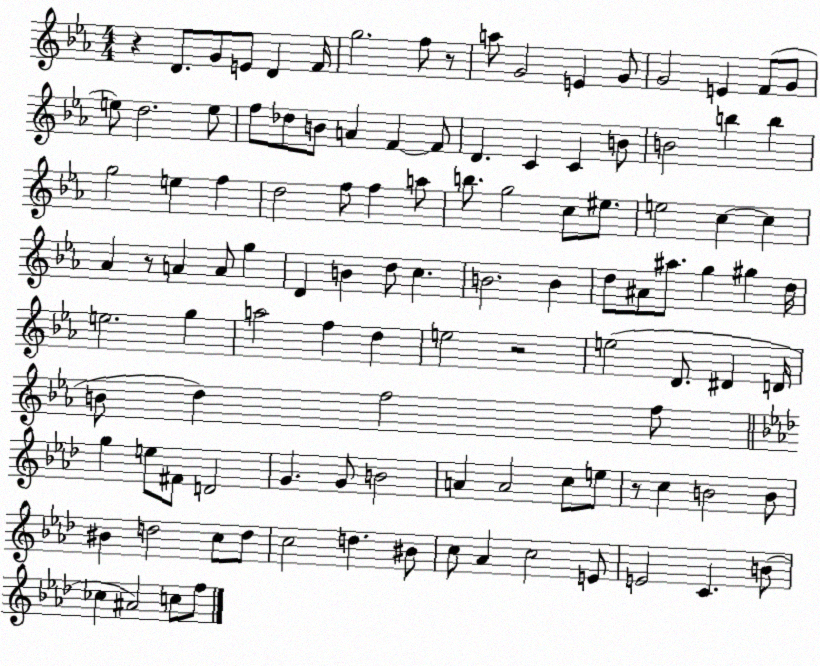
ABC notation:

X:1
T:
M:4/4
L:1/8
K:Eb
z2 D3/2 G =E D2 F/2 | g6 f z | =a G4 =E2 G | G4 =E2 (F G |
=e) d6 =e | f _d =B =A2 F2- F | D3 C2 C2 =B | =B4 =b2 =b2 |
g4 =e2 f2 | d4 f f2 =a | =b3/2 g4 c ^e3/2 | =e4 c2- c2 |
A2 z =A2 =A g2 | D2 =B2 d c3 | =B6 =B2 | d ^A ^a3/2 g2 ^g2 d/2 |
=e6 g2 | =a4 f2 d2 | =e4 z4 | (=e4 D3/2 ^D2 =D/2 |
=B d2) f4 f ||
K:Fm
g2 =e ^F =D4 | G3 G =B4 | =A2 =A4 c =e | z c2 =B4 =B |
^B2 =d4 c =d | c4 =d3 ^B | c A2 c4 =E | =E4 C3 (=B |
_c2 ^A4) =c f |]